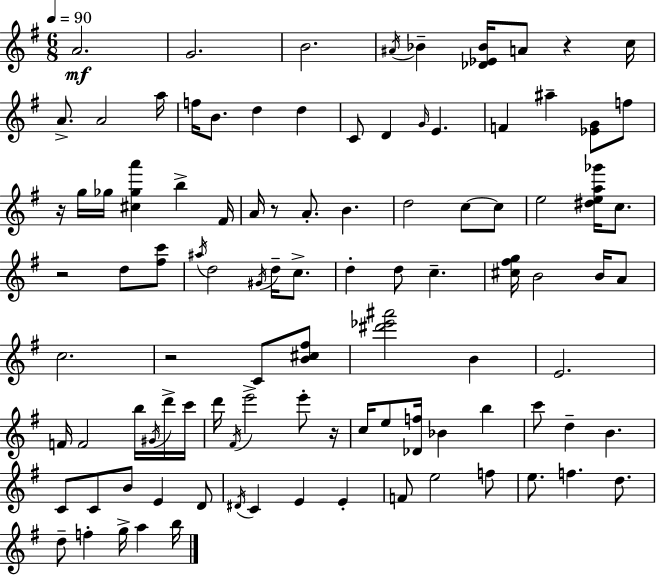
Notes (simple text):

A4/h. G4/h. B4/h. {A#4/s} Bb4/q [Db4,Eb4,Bb4]/s A4/e R/q C5/s A4/e. A4/h A5/s F5/s B4/e. D5/q D5/q C4/e D4/q {G4/s} E4/q. F4/q A#5/q [Eb4,G4]/e F5/e R/s G5/s Gb5/s [C#5,Gb5,A6]/q B5/q F#4/s A4/s R/e A4/e. B4/q. D5/h C5/e C5/e E5/h [D#5,E5,A5,Gb6]/s C5/e. R/h D5/e [F#5,C6]/e {A#5/s} D5/h {G#4/s} D5/s C5/e. D5/q D5/e C5/q. [C#5,F#5,G5]/s B4/h B4/s A4/e C5/h. R/h C4/e [B4,C#5,F#5]/e [D#6,Eb6,A#6]/h B4/q E4/h. F4/s F4/h B5/s {G#4/s} D6/s C6/s D6/s {F#4/s} E6/h E6/e R/s C5/s E5/e [Db4,F5]/s Bb4/q B5/q C6/e D5/q B4/q. C4/e C4/e B4/e E4/q D4/e {D#4/s} C4/q E4/q E4/q F4/e E5/h F5/e E5/e. F5/q. D5/e. D5/e F5/q G5/s A5/q B5/s